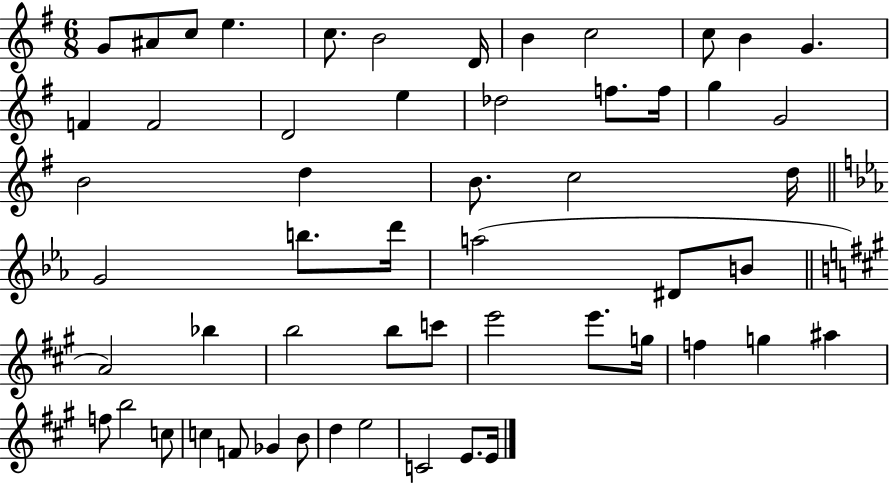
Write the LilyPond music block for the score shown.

{
  \clef treble
  \numericTimeSignature
  \time 6/8
  \key g \major
  g'8 ais'8 c''8 e''4. | c''8. b'2 d'16 | b'4 c''2 | c''8 b'4 g'4. | \break f'4 f'2 | d'2 e''4 | des''2 f''8. f''16 | g''4 g'2 | \break b'2 d''4 | b'8. c''2 d''16 | \bar "||" \break \key c \minor g'2 b''8. d'''16 | a''2( dis'8 b'8 | \bar "||" \break \key a \major a'2) bes''4 | b''2 b''8 c'''8 | e'''2 e'''8. g''16 | f''4 g''4 ais''4 | \break f''8 b''2 c''8 | c''4 f'8 ges'4 b'8 | d''4 e''2 | c'2 e'8. e'16 | \break \bar "|."
}